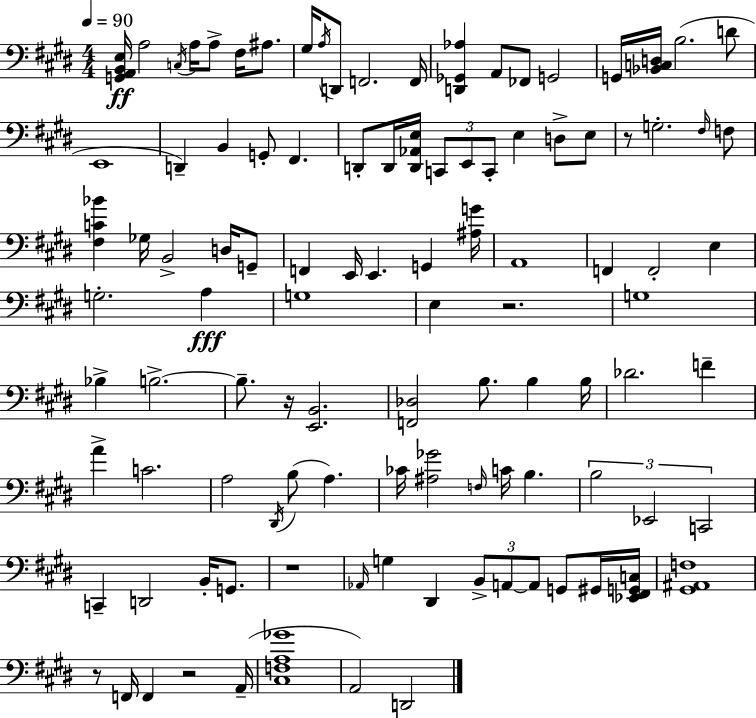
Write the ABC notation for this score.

X:1
T:
M:4/4
L:1/8
Q:1/4=90
K:E clef=bass
!ff![=G,,A,,B,,E,]/2 A,4 {/=C,/2} A,/2 !accent!A, F,/2 ^A,3/2 | G,/2 {/A,/2} =D,, =F,,6 =F,,/2 | [=D,,_G,,_A,]2 =A,, _F,, =G,,4 | =G,,/2 [_B,,=C,=D,]/2 (=B,6 =D |
E,,8 | !tenuto!=D,,2) B,,2 .=G,, F,,3 | .=D,, =D,,/2 [=D,,_A,,E,]/2 (3=C,, E,, .=C,, E,2 !accent!=D, E, | z .=G,6 {F,/2} =F, |
[F,=C_B]2 _G,/2 !accent!=B,,4 =D,/2 !tenuto!=G,, | =F,,2 E,,/2 E,,3 =G,,2 [^A,=G]/2 | A,,8 | =F,,2 .=F,,4 E,2 |
.=G,6 !fff!A,2 | =G,8 | E,2 z6 | =G,8 |
!accent!_B,2 !accent!=B,6- | !tenuto!B,3/2 z/2 [E,,B,,]6 | [=F,,_D,]4 B,3/2 B,2 B,/2 | _D6 !tenuto!=F2 |
!accent!A2 =C6 | A,4 {/D,,/2} (B, A,3) | _C/2 [^A,_G]4 {=F,/2} =C/2 B,3 | (3B,4 _E,,4 =C,,4 |
!tenuto!=C,,2 =D,,4 .B,,/2 =G,,3/2 | z8 | {_A,,/2} =G,2 D,,2 (3!accent!B,, =A,,- =A,, =G,, ^G,,/2 [_E,,F,,=G,,=C,]/2 | [G,,^A,,=F,]8 |
z =F,,/2 =F,,2 z4 (!tenuto!A,,/2 | [C,=F,A,_G]8 | A,,4) =D,,4 |]